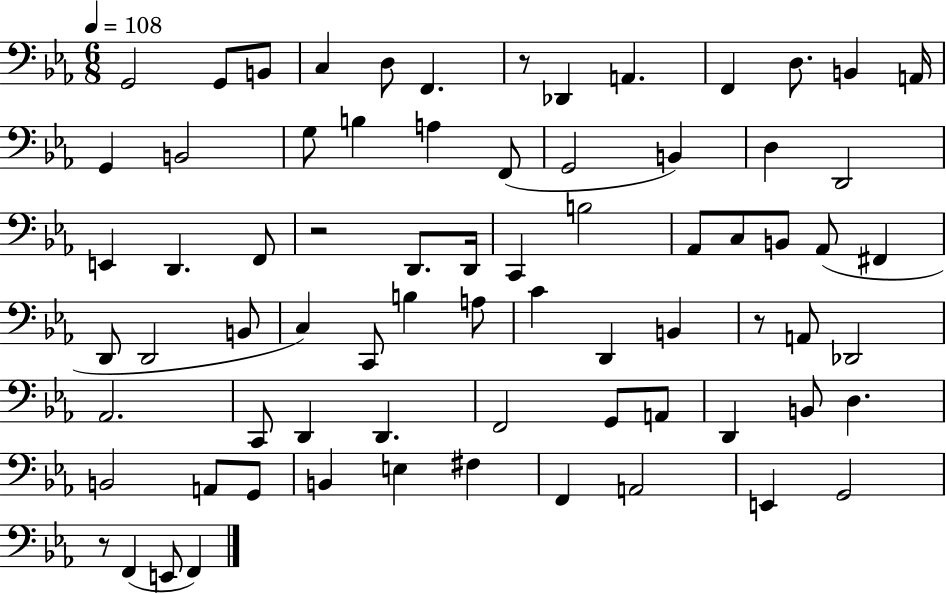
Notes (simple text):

G2/h G2/e B2/e C3/q D3/e F2/q. R/e Db2/q A2/q. F2/q D3/e. B2/q A2/s G2/q B2/h G3/e B3/q A3/q F2/e G2/h B2/q D3/q D2/h E2/q D2/q. F2/e R/h D2/e. D2/s C2/q B3/h Ab2/e C3/e B2/e Ab2/e F#2/q D2/e D2/h B2/e C3/q C2/e B3/q A3/e C4/q D2/q B2/q R/e A2/e Db2/h Ab2/h. C2/e D2/q D2/q. F2/h G2/e A2/e D2/q B2/e D3/q. B2/h A2/e G2/e B2/q E3/q F#3/q F2/q A2/h E2/q G2/h R/e F2/q E2/e F2/q